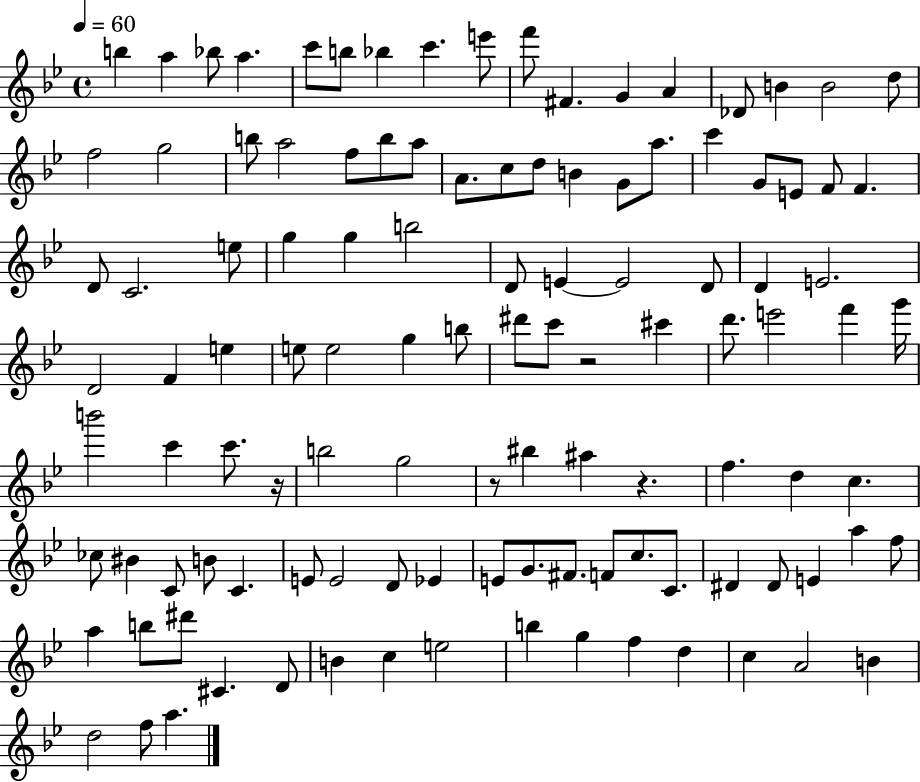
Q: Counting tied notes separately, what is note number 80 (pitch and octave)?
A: Eb4